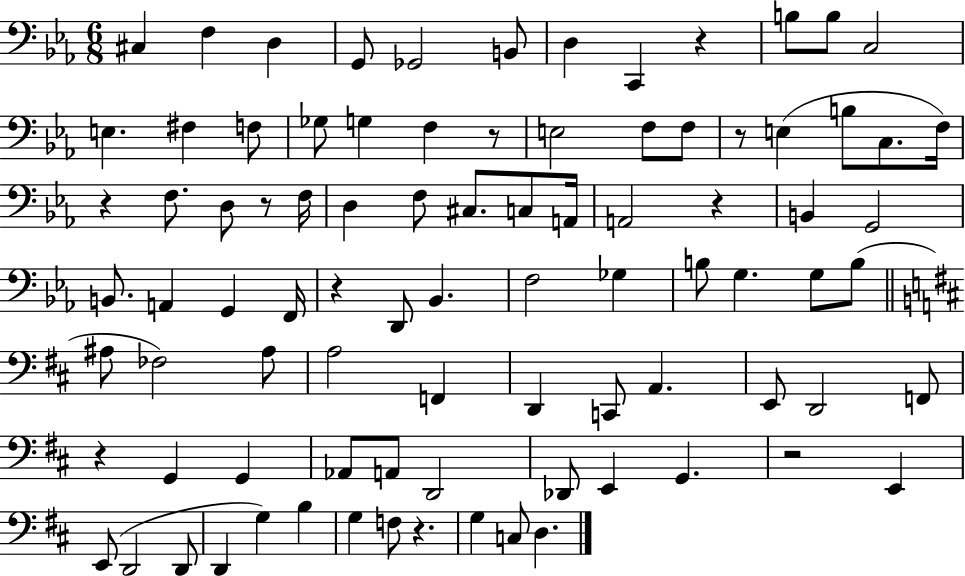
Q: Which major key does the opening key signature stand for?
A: Eb major